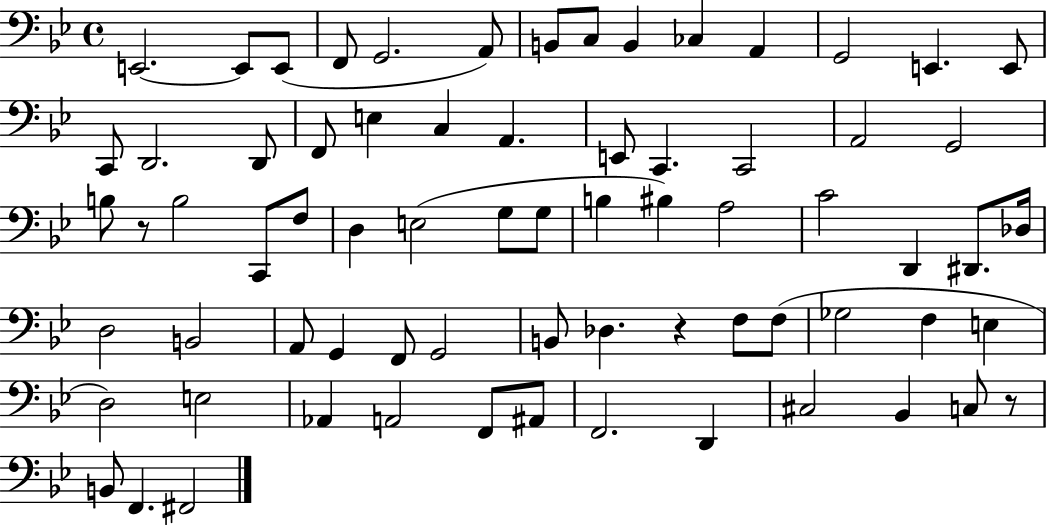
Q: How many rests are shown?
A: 3